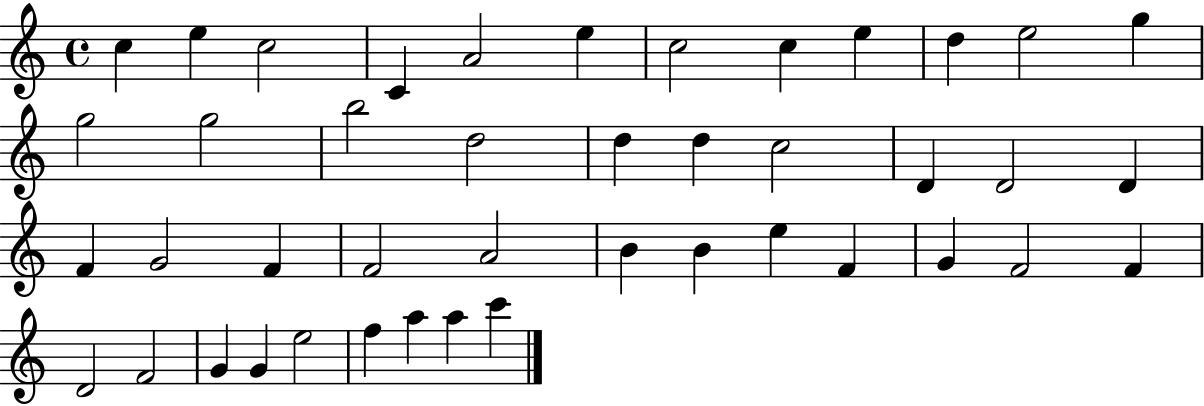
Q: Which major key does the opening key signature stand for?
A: C major